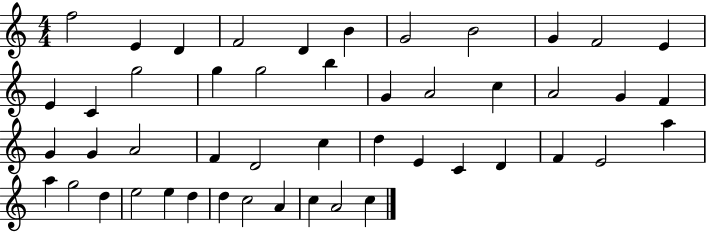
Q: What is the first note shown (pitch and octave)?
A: F5